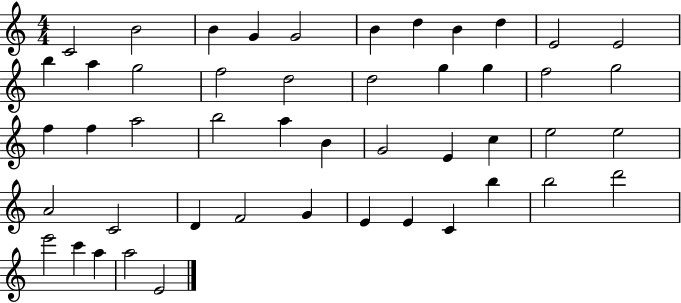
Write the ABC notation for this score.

X:1
T:
M:4/4
L:1/8
K:C
C4 B4 | B2 G2 G4 | B2 d2 B2 d2 | E4 E4 |
b2 a2 g4 | f4 d4 | d4 g2 g2 | f4 g4 |
f2 f2 a4 | b4 a2 B2 | G4 E2 c2 | e4 e4 |
A4 C4 | D2 F4 G2 | E2 E2 C2 b2 | b4 d'4 |
e'4 c'2 a2 | a4 E4 |]